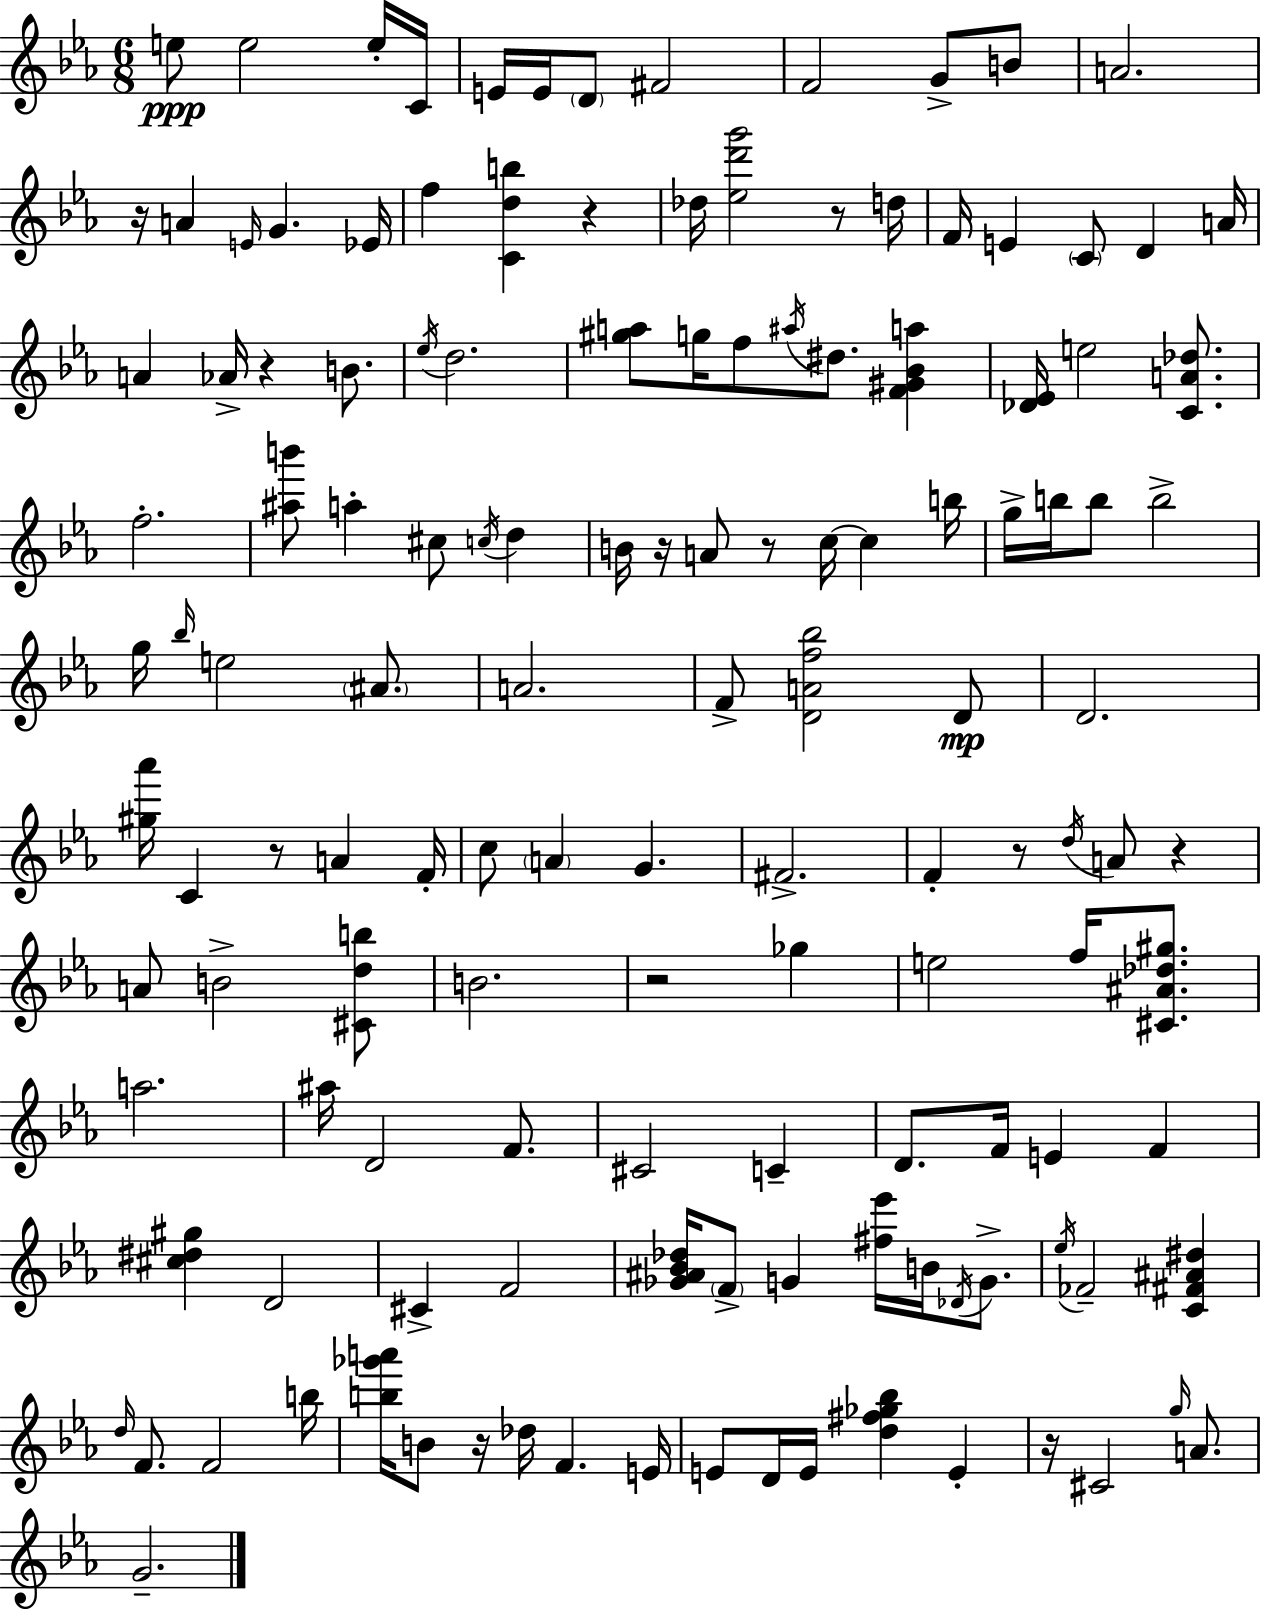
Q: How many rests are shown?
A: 12